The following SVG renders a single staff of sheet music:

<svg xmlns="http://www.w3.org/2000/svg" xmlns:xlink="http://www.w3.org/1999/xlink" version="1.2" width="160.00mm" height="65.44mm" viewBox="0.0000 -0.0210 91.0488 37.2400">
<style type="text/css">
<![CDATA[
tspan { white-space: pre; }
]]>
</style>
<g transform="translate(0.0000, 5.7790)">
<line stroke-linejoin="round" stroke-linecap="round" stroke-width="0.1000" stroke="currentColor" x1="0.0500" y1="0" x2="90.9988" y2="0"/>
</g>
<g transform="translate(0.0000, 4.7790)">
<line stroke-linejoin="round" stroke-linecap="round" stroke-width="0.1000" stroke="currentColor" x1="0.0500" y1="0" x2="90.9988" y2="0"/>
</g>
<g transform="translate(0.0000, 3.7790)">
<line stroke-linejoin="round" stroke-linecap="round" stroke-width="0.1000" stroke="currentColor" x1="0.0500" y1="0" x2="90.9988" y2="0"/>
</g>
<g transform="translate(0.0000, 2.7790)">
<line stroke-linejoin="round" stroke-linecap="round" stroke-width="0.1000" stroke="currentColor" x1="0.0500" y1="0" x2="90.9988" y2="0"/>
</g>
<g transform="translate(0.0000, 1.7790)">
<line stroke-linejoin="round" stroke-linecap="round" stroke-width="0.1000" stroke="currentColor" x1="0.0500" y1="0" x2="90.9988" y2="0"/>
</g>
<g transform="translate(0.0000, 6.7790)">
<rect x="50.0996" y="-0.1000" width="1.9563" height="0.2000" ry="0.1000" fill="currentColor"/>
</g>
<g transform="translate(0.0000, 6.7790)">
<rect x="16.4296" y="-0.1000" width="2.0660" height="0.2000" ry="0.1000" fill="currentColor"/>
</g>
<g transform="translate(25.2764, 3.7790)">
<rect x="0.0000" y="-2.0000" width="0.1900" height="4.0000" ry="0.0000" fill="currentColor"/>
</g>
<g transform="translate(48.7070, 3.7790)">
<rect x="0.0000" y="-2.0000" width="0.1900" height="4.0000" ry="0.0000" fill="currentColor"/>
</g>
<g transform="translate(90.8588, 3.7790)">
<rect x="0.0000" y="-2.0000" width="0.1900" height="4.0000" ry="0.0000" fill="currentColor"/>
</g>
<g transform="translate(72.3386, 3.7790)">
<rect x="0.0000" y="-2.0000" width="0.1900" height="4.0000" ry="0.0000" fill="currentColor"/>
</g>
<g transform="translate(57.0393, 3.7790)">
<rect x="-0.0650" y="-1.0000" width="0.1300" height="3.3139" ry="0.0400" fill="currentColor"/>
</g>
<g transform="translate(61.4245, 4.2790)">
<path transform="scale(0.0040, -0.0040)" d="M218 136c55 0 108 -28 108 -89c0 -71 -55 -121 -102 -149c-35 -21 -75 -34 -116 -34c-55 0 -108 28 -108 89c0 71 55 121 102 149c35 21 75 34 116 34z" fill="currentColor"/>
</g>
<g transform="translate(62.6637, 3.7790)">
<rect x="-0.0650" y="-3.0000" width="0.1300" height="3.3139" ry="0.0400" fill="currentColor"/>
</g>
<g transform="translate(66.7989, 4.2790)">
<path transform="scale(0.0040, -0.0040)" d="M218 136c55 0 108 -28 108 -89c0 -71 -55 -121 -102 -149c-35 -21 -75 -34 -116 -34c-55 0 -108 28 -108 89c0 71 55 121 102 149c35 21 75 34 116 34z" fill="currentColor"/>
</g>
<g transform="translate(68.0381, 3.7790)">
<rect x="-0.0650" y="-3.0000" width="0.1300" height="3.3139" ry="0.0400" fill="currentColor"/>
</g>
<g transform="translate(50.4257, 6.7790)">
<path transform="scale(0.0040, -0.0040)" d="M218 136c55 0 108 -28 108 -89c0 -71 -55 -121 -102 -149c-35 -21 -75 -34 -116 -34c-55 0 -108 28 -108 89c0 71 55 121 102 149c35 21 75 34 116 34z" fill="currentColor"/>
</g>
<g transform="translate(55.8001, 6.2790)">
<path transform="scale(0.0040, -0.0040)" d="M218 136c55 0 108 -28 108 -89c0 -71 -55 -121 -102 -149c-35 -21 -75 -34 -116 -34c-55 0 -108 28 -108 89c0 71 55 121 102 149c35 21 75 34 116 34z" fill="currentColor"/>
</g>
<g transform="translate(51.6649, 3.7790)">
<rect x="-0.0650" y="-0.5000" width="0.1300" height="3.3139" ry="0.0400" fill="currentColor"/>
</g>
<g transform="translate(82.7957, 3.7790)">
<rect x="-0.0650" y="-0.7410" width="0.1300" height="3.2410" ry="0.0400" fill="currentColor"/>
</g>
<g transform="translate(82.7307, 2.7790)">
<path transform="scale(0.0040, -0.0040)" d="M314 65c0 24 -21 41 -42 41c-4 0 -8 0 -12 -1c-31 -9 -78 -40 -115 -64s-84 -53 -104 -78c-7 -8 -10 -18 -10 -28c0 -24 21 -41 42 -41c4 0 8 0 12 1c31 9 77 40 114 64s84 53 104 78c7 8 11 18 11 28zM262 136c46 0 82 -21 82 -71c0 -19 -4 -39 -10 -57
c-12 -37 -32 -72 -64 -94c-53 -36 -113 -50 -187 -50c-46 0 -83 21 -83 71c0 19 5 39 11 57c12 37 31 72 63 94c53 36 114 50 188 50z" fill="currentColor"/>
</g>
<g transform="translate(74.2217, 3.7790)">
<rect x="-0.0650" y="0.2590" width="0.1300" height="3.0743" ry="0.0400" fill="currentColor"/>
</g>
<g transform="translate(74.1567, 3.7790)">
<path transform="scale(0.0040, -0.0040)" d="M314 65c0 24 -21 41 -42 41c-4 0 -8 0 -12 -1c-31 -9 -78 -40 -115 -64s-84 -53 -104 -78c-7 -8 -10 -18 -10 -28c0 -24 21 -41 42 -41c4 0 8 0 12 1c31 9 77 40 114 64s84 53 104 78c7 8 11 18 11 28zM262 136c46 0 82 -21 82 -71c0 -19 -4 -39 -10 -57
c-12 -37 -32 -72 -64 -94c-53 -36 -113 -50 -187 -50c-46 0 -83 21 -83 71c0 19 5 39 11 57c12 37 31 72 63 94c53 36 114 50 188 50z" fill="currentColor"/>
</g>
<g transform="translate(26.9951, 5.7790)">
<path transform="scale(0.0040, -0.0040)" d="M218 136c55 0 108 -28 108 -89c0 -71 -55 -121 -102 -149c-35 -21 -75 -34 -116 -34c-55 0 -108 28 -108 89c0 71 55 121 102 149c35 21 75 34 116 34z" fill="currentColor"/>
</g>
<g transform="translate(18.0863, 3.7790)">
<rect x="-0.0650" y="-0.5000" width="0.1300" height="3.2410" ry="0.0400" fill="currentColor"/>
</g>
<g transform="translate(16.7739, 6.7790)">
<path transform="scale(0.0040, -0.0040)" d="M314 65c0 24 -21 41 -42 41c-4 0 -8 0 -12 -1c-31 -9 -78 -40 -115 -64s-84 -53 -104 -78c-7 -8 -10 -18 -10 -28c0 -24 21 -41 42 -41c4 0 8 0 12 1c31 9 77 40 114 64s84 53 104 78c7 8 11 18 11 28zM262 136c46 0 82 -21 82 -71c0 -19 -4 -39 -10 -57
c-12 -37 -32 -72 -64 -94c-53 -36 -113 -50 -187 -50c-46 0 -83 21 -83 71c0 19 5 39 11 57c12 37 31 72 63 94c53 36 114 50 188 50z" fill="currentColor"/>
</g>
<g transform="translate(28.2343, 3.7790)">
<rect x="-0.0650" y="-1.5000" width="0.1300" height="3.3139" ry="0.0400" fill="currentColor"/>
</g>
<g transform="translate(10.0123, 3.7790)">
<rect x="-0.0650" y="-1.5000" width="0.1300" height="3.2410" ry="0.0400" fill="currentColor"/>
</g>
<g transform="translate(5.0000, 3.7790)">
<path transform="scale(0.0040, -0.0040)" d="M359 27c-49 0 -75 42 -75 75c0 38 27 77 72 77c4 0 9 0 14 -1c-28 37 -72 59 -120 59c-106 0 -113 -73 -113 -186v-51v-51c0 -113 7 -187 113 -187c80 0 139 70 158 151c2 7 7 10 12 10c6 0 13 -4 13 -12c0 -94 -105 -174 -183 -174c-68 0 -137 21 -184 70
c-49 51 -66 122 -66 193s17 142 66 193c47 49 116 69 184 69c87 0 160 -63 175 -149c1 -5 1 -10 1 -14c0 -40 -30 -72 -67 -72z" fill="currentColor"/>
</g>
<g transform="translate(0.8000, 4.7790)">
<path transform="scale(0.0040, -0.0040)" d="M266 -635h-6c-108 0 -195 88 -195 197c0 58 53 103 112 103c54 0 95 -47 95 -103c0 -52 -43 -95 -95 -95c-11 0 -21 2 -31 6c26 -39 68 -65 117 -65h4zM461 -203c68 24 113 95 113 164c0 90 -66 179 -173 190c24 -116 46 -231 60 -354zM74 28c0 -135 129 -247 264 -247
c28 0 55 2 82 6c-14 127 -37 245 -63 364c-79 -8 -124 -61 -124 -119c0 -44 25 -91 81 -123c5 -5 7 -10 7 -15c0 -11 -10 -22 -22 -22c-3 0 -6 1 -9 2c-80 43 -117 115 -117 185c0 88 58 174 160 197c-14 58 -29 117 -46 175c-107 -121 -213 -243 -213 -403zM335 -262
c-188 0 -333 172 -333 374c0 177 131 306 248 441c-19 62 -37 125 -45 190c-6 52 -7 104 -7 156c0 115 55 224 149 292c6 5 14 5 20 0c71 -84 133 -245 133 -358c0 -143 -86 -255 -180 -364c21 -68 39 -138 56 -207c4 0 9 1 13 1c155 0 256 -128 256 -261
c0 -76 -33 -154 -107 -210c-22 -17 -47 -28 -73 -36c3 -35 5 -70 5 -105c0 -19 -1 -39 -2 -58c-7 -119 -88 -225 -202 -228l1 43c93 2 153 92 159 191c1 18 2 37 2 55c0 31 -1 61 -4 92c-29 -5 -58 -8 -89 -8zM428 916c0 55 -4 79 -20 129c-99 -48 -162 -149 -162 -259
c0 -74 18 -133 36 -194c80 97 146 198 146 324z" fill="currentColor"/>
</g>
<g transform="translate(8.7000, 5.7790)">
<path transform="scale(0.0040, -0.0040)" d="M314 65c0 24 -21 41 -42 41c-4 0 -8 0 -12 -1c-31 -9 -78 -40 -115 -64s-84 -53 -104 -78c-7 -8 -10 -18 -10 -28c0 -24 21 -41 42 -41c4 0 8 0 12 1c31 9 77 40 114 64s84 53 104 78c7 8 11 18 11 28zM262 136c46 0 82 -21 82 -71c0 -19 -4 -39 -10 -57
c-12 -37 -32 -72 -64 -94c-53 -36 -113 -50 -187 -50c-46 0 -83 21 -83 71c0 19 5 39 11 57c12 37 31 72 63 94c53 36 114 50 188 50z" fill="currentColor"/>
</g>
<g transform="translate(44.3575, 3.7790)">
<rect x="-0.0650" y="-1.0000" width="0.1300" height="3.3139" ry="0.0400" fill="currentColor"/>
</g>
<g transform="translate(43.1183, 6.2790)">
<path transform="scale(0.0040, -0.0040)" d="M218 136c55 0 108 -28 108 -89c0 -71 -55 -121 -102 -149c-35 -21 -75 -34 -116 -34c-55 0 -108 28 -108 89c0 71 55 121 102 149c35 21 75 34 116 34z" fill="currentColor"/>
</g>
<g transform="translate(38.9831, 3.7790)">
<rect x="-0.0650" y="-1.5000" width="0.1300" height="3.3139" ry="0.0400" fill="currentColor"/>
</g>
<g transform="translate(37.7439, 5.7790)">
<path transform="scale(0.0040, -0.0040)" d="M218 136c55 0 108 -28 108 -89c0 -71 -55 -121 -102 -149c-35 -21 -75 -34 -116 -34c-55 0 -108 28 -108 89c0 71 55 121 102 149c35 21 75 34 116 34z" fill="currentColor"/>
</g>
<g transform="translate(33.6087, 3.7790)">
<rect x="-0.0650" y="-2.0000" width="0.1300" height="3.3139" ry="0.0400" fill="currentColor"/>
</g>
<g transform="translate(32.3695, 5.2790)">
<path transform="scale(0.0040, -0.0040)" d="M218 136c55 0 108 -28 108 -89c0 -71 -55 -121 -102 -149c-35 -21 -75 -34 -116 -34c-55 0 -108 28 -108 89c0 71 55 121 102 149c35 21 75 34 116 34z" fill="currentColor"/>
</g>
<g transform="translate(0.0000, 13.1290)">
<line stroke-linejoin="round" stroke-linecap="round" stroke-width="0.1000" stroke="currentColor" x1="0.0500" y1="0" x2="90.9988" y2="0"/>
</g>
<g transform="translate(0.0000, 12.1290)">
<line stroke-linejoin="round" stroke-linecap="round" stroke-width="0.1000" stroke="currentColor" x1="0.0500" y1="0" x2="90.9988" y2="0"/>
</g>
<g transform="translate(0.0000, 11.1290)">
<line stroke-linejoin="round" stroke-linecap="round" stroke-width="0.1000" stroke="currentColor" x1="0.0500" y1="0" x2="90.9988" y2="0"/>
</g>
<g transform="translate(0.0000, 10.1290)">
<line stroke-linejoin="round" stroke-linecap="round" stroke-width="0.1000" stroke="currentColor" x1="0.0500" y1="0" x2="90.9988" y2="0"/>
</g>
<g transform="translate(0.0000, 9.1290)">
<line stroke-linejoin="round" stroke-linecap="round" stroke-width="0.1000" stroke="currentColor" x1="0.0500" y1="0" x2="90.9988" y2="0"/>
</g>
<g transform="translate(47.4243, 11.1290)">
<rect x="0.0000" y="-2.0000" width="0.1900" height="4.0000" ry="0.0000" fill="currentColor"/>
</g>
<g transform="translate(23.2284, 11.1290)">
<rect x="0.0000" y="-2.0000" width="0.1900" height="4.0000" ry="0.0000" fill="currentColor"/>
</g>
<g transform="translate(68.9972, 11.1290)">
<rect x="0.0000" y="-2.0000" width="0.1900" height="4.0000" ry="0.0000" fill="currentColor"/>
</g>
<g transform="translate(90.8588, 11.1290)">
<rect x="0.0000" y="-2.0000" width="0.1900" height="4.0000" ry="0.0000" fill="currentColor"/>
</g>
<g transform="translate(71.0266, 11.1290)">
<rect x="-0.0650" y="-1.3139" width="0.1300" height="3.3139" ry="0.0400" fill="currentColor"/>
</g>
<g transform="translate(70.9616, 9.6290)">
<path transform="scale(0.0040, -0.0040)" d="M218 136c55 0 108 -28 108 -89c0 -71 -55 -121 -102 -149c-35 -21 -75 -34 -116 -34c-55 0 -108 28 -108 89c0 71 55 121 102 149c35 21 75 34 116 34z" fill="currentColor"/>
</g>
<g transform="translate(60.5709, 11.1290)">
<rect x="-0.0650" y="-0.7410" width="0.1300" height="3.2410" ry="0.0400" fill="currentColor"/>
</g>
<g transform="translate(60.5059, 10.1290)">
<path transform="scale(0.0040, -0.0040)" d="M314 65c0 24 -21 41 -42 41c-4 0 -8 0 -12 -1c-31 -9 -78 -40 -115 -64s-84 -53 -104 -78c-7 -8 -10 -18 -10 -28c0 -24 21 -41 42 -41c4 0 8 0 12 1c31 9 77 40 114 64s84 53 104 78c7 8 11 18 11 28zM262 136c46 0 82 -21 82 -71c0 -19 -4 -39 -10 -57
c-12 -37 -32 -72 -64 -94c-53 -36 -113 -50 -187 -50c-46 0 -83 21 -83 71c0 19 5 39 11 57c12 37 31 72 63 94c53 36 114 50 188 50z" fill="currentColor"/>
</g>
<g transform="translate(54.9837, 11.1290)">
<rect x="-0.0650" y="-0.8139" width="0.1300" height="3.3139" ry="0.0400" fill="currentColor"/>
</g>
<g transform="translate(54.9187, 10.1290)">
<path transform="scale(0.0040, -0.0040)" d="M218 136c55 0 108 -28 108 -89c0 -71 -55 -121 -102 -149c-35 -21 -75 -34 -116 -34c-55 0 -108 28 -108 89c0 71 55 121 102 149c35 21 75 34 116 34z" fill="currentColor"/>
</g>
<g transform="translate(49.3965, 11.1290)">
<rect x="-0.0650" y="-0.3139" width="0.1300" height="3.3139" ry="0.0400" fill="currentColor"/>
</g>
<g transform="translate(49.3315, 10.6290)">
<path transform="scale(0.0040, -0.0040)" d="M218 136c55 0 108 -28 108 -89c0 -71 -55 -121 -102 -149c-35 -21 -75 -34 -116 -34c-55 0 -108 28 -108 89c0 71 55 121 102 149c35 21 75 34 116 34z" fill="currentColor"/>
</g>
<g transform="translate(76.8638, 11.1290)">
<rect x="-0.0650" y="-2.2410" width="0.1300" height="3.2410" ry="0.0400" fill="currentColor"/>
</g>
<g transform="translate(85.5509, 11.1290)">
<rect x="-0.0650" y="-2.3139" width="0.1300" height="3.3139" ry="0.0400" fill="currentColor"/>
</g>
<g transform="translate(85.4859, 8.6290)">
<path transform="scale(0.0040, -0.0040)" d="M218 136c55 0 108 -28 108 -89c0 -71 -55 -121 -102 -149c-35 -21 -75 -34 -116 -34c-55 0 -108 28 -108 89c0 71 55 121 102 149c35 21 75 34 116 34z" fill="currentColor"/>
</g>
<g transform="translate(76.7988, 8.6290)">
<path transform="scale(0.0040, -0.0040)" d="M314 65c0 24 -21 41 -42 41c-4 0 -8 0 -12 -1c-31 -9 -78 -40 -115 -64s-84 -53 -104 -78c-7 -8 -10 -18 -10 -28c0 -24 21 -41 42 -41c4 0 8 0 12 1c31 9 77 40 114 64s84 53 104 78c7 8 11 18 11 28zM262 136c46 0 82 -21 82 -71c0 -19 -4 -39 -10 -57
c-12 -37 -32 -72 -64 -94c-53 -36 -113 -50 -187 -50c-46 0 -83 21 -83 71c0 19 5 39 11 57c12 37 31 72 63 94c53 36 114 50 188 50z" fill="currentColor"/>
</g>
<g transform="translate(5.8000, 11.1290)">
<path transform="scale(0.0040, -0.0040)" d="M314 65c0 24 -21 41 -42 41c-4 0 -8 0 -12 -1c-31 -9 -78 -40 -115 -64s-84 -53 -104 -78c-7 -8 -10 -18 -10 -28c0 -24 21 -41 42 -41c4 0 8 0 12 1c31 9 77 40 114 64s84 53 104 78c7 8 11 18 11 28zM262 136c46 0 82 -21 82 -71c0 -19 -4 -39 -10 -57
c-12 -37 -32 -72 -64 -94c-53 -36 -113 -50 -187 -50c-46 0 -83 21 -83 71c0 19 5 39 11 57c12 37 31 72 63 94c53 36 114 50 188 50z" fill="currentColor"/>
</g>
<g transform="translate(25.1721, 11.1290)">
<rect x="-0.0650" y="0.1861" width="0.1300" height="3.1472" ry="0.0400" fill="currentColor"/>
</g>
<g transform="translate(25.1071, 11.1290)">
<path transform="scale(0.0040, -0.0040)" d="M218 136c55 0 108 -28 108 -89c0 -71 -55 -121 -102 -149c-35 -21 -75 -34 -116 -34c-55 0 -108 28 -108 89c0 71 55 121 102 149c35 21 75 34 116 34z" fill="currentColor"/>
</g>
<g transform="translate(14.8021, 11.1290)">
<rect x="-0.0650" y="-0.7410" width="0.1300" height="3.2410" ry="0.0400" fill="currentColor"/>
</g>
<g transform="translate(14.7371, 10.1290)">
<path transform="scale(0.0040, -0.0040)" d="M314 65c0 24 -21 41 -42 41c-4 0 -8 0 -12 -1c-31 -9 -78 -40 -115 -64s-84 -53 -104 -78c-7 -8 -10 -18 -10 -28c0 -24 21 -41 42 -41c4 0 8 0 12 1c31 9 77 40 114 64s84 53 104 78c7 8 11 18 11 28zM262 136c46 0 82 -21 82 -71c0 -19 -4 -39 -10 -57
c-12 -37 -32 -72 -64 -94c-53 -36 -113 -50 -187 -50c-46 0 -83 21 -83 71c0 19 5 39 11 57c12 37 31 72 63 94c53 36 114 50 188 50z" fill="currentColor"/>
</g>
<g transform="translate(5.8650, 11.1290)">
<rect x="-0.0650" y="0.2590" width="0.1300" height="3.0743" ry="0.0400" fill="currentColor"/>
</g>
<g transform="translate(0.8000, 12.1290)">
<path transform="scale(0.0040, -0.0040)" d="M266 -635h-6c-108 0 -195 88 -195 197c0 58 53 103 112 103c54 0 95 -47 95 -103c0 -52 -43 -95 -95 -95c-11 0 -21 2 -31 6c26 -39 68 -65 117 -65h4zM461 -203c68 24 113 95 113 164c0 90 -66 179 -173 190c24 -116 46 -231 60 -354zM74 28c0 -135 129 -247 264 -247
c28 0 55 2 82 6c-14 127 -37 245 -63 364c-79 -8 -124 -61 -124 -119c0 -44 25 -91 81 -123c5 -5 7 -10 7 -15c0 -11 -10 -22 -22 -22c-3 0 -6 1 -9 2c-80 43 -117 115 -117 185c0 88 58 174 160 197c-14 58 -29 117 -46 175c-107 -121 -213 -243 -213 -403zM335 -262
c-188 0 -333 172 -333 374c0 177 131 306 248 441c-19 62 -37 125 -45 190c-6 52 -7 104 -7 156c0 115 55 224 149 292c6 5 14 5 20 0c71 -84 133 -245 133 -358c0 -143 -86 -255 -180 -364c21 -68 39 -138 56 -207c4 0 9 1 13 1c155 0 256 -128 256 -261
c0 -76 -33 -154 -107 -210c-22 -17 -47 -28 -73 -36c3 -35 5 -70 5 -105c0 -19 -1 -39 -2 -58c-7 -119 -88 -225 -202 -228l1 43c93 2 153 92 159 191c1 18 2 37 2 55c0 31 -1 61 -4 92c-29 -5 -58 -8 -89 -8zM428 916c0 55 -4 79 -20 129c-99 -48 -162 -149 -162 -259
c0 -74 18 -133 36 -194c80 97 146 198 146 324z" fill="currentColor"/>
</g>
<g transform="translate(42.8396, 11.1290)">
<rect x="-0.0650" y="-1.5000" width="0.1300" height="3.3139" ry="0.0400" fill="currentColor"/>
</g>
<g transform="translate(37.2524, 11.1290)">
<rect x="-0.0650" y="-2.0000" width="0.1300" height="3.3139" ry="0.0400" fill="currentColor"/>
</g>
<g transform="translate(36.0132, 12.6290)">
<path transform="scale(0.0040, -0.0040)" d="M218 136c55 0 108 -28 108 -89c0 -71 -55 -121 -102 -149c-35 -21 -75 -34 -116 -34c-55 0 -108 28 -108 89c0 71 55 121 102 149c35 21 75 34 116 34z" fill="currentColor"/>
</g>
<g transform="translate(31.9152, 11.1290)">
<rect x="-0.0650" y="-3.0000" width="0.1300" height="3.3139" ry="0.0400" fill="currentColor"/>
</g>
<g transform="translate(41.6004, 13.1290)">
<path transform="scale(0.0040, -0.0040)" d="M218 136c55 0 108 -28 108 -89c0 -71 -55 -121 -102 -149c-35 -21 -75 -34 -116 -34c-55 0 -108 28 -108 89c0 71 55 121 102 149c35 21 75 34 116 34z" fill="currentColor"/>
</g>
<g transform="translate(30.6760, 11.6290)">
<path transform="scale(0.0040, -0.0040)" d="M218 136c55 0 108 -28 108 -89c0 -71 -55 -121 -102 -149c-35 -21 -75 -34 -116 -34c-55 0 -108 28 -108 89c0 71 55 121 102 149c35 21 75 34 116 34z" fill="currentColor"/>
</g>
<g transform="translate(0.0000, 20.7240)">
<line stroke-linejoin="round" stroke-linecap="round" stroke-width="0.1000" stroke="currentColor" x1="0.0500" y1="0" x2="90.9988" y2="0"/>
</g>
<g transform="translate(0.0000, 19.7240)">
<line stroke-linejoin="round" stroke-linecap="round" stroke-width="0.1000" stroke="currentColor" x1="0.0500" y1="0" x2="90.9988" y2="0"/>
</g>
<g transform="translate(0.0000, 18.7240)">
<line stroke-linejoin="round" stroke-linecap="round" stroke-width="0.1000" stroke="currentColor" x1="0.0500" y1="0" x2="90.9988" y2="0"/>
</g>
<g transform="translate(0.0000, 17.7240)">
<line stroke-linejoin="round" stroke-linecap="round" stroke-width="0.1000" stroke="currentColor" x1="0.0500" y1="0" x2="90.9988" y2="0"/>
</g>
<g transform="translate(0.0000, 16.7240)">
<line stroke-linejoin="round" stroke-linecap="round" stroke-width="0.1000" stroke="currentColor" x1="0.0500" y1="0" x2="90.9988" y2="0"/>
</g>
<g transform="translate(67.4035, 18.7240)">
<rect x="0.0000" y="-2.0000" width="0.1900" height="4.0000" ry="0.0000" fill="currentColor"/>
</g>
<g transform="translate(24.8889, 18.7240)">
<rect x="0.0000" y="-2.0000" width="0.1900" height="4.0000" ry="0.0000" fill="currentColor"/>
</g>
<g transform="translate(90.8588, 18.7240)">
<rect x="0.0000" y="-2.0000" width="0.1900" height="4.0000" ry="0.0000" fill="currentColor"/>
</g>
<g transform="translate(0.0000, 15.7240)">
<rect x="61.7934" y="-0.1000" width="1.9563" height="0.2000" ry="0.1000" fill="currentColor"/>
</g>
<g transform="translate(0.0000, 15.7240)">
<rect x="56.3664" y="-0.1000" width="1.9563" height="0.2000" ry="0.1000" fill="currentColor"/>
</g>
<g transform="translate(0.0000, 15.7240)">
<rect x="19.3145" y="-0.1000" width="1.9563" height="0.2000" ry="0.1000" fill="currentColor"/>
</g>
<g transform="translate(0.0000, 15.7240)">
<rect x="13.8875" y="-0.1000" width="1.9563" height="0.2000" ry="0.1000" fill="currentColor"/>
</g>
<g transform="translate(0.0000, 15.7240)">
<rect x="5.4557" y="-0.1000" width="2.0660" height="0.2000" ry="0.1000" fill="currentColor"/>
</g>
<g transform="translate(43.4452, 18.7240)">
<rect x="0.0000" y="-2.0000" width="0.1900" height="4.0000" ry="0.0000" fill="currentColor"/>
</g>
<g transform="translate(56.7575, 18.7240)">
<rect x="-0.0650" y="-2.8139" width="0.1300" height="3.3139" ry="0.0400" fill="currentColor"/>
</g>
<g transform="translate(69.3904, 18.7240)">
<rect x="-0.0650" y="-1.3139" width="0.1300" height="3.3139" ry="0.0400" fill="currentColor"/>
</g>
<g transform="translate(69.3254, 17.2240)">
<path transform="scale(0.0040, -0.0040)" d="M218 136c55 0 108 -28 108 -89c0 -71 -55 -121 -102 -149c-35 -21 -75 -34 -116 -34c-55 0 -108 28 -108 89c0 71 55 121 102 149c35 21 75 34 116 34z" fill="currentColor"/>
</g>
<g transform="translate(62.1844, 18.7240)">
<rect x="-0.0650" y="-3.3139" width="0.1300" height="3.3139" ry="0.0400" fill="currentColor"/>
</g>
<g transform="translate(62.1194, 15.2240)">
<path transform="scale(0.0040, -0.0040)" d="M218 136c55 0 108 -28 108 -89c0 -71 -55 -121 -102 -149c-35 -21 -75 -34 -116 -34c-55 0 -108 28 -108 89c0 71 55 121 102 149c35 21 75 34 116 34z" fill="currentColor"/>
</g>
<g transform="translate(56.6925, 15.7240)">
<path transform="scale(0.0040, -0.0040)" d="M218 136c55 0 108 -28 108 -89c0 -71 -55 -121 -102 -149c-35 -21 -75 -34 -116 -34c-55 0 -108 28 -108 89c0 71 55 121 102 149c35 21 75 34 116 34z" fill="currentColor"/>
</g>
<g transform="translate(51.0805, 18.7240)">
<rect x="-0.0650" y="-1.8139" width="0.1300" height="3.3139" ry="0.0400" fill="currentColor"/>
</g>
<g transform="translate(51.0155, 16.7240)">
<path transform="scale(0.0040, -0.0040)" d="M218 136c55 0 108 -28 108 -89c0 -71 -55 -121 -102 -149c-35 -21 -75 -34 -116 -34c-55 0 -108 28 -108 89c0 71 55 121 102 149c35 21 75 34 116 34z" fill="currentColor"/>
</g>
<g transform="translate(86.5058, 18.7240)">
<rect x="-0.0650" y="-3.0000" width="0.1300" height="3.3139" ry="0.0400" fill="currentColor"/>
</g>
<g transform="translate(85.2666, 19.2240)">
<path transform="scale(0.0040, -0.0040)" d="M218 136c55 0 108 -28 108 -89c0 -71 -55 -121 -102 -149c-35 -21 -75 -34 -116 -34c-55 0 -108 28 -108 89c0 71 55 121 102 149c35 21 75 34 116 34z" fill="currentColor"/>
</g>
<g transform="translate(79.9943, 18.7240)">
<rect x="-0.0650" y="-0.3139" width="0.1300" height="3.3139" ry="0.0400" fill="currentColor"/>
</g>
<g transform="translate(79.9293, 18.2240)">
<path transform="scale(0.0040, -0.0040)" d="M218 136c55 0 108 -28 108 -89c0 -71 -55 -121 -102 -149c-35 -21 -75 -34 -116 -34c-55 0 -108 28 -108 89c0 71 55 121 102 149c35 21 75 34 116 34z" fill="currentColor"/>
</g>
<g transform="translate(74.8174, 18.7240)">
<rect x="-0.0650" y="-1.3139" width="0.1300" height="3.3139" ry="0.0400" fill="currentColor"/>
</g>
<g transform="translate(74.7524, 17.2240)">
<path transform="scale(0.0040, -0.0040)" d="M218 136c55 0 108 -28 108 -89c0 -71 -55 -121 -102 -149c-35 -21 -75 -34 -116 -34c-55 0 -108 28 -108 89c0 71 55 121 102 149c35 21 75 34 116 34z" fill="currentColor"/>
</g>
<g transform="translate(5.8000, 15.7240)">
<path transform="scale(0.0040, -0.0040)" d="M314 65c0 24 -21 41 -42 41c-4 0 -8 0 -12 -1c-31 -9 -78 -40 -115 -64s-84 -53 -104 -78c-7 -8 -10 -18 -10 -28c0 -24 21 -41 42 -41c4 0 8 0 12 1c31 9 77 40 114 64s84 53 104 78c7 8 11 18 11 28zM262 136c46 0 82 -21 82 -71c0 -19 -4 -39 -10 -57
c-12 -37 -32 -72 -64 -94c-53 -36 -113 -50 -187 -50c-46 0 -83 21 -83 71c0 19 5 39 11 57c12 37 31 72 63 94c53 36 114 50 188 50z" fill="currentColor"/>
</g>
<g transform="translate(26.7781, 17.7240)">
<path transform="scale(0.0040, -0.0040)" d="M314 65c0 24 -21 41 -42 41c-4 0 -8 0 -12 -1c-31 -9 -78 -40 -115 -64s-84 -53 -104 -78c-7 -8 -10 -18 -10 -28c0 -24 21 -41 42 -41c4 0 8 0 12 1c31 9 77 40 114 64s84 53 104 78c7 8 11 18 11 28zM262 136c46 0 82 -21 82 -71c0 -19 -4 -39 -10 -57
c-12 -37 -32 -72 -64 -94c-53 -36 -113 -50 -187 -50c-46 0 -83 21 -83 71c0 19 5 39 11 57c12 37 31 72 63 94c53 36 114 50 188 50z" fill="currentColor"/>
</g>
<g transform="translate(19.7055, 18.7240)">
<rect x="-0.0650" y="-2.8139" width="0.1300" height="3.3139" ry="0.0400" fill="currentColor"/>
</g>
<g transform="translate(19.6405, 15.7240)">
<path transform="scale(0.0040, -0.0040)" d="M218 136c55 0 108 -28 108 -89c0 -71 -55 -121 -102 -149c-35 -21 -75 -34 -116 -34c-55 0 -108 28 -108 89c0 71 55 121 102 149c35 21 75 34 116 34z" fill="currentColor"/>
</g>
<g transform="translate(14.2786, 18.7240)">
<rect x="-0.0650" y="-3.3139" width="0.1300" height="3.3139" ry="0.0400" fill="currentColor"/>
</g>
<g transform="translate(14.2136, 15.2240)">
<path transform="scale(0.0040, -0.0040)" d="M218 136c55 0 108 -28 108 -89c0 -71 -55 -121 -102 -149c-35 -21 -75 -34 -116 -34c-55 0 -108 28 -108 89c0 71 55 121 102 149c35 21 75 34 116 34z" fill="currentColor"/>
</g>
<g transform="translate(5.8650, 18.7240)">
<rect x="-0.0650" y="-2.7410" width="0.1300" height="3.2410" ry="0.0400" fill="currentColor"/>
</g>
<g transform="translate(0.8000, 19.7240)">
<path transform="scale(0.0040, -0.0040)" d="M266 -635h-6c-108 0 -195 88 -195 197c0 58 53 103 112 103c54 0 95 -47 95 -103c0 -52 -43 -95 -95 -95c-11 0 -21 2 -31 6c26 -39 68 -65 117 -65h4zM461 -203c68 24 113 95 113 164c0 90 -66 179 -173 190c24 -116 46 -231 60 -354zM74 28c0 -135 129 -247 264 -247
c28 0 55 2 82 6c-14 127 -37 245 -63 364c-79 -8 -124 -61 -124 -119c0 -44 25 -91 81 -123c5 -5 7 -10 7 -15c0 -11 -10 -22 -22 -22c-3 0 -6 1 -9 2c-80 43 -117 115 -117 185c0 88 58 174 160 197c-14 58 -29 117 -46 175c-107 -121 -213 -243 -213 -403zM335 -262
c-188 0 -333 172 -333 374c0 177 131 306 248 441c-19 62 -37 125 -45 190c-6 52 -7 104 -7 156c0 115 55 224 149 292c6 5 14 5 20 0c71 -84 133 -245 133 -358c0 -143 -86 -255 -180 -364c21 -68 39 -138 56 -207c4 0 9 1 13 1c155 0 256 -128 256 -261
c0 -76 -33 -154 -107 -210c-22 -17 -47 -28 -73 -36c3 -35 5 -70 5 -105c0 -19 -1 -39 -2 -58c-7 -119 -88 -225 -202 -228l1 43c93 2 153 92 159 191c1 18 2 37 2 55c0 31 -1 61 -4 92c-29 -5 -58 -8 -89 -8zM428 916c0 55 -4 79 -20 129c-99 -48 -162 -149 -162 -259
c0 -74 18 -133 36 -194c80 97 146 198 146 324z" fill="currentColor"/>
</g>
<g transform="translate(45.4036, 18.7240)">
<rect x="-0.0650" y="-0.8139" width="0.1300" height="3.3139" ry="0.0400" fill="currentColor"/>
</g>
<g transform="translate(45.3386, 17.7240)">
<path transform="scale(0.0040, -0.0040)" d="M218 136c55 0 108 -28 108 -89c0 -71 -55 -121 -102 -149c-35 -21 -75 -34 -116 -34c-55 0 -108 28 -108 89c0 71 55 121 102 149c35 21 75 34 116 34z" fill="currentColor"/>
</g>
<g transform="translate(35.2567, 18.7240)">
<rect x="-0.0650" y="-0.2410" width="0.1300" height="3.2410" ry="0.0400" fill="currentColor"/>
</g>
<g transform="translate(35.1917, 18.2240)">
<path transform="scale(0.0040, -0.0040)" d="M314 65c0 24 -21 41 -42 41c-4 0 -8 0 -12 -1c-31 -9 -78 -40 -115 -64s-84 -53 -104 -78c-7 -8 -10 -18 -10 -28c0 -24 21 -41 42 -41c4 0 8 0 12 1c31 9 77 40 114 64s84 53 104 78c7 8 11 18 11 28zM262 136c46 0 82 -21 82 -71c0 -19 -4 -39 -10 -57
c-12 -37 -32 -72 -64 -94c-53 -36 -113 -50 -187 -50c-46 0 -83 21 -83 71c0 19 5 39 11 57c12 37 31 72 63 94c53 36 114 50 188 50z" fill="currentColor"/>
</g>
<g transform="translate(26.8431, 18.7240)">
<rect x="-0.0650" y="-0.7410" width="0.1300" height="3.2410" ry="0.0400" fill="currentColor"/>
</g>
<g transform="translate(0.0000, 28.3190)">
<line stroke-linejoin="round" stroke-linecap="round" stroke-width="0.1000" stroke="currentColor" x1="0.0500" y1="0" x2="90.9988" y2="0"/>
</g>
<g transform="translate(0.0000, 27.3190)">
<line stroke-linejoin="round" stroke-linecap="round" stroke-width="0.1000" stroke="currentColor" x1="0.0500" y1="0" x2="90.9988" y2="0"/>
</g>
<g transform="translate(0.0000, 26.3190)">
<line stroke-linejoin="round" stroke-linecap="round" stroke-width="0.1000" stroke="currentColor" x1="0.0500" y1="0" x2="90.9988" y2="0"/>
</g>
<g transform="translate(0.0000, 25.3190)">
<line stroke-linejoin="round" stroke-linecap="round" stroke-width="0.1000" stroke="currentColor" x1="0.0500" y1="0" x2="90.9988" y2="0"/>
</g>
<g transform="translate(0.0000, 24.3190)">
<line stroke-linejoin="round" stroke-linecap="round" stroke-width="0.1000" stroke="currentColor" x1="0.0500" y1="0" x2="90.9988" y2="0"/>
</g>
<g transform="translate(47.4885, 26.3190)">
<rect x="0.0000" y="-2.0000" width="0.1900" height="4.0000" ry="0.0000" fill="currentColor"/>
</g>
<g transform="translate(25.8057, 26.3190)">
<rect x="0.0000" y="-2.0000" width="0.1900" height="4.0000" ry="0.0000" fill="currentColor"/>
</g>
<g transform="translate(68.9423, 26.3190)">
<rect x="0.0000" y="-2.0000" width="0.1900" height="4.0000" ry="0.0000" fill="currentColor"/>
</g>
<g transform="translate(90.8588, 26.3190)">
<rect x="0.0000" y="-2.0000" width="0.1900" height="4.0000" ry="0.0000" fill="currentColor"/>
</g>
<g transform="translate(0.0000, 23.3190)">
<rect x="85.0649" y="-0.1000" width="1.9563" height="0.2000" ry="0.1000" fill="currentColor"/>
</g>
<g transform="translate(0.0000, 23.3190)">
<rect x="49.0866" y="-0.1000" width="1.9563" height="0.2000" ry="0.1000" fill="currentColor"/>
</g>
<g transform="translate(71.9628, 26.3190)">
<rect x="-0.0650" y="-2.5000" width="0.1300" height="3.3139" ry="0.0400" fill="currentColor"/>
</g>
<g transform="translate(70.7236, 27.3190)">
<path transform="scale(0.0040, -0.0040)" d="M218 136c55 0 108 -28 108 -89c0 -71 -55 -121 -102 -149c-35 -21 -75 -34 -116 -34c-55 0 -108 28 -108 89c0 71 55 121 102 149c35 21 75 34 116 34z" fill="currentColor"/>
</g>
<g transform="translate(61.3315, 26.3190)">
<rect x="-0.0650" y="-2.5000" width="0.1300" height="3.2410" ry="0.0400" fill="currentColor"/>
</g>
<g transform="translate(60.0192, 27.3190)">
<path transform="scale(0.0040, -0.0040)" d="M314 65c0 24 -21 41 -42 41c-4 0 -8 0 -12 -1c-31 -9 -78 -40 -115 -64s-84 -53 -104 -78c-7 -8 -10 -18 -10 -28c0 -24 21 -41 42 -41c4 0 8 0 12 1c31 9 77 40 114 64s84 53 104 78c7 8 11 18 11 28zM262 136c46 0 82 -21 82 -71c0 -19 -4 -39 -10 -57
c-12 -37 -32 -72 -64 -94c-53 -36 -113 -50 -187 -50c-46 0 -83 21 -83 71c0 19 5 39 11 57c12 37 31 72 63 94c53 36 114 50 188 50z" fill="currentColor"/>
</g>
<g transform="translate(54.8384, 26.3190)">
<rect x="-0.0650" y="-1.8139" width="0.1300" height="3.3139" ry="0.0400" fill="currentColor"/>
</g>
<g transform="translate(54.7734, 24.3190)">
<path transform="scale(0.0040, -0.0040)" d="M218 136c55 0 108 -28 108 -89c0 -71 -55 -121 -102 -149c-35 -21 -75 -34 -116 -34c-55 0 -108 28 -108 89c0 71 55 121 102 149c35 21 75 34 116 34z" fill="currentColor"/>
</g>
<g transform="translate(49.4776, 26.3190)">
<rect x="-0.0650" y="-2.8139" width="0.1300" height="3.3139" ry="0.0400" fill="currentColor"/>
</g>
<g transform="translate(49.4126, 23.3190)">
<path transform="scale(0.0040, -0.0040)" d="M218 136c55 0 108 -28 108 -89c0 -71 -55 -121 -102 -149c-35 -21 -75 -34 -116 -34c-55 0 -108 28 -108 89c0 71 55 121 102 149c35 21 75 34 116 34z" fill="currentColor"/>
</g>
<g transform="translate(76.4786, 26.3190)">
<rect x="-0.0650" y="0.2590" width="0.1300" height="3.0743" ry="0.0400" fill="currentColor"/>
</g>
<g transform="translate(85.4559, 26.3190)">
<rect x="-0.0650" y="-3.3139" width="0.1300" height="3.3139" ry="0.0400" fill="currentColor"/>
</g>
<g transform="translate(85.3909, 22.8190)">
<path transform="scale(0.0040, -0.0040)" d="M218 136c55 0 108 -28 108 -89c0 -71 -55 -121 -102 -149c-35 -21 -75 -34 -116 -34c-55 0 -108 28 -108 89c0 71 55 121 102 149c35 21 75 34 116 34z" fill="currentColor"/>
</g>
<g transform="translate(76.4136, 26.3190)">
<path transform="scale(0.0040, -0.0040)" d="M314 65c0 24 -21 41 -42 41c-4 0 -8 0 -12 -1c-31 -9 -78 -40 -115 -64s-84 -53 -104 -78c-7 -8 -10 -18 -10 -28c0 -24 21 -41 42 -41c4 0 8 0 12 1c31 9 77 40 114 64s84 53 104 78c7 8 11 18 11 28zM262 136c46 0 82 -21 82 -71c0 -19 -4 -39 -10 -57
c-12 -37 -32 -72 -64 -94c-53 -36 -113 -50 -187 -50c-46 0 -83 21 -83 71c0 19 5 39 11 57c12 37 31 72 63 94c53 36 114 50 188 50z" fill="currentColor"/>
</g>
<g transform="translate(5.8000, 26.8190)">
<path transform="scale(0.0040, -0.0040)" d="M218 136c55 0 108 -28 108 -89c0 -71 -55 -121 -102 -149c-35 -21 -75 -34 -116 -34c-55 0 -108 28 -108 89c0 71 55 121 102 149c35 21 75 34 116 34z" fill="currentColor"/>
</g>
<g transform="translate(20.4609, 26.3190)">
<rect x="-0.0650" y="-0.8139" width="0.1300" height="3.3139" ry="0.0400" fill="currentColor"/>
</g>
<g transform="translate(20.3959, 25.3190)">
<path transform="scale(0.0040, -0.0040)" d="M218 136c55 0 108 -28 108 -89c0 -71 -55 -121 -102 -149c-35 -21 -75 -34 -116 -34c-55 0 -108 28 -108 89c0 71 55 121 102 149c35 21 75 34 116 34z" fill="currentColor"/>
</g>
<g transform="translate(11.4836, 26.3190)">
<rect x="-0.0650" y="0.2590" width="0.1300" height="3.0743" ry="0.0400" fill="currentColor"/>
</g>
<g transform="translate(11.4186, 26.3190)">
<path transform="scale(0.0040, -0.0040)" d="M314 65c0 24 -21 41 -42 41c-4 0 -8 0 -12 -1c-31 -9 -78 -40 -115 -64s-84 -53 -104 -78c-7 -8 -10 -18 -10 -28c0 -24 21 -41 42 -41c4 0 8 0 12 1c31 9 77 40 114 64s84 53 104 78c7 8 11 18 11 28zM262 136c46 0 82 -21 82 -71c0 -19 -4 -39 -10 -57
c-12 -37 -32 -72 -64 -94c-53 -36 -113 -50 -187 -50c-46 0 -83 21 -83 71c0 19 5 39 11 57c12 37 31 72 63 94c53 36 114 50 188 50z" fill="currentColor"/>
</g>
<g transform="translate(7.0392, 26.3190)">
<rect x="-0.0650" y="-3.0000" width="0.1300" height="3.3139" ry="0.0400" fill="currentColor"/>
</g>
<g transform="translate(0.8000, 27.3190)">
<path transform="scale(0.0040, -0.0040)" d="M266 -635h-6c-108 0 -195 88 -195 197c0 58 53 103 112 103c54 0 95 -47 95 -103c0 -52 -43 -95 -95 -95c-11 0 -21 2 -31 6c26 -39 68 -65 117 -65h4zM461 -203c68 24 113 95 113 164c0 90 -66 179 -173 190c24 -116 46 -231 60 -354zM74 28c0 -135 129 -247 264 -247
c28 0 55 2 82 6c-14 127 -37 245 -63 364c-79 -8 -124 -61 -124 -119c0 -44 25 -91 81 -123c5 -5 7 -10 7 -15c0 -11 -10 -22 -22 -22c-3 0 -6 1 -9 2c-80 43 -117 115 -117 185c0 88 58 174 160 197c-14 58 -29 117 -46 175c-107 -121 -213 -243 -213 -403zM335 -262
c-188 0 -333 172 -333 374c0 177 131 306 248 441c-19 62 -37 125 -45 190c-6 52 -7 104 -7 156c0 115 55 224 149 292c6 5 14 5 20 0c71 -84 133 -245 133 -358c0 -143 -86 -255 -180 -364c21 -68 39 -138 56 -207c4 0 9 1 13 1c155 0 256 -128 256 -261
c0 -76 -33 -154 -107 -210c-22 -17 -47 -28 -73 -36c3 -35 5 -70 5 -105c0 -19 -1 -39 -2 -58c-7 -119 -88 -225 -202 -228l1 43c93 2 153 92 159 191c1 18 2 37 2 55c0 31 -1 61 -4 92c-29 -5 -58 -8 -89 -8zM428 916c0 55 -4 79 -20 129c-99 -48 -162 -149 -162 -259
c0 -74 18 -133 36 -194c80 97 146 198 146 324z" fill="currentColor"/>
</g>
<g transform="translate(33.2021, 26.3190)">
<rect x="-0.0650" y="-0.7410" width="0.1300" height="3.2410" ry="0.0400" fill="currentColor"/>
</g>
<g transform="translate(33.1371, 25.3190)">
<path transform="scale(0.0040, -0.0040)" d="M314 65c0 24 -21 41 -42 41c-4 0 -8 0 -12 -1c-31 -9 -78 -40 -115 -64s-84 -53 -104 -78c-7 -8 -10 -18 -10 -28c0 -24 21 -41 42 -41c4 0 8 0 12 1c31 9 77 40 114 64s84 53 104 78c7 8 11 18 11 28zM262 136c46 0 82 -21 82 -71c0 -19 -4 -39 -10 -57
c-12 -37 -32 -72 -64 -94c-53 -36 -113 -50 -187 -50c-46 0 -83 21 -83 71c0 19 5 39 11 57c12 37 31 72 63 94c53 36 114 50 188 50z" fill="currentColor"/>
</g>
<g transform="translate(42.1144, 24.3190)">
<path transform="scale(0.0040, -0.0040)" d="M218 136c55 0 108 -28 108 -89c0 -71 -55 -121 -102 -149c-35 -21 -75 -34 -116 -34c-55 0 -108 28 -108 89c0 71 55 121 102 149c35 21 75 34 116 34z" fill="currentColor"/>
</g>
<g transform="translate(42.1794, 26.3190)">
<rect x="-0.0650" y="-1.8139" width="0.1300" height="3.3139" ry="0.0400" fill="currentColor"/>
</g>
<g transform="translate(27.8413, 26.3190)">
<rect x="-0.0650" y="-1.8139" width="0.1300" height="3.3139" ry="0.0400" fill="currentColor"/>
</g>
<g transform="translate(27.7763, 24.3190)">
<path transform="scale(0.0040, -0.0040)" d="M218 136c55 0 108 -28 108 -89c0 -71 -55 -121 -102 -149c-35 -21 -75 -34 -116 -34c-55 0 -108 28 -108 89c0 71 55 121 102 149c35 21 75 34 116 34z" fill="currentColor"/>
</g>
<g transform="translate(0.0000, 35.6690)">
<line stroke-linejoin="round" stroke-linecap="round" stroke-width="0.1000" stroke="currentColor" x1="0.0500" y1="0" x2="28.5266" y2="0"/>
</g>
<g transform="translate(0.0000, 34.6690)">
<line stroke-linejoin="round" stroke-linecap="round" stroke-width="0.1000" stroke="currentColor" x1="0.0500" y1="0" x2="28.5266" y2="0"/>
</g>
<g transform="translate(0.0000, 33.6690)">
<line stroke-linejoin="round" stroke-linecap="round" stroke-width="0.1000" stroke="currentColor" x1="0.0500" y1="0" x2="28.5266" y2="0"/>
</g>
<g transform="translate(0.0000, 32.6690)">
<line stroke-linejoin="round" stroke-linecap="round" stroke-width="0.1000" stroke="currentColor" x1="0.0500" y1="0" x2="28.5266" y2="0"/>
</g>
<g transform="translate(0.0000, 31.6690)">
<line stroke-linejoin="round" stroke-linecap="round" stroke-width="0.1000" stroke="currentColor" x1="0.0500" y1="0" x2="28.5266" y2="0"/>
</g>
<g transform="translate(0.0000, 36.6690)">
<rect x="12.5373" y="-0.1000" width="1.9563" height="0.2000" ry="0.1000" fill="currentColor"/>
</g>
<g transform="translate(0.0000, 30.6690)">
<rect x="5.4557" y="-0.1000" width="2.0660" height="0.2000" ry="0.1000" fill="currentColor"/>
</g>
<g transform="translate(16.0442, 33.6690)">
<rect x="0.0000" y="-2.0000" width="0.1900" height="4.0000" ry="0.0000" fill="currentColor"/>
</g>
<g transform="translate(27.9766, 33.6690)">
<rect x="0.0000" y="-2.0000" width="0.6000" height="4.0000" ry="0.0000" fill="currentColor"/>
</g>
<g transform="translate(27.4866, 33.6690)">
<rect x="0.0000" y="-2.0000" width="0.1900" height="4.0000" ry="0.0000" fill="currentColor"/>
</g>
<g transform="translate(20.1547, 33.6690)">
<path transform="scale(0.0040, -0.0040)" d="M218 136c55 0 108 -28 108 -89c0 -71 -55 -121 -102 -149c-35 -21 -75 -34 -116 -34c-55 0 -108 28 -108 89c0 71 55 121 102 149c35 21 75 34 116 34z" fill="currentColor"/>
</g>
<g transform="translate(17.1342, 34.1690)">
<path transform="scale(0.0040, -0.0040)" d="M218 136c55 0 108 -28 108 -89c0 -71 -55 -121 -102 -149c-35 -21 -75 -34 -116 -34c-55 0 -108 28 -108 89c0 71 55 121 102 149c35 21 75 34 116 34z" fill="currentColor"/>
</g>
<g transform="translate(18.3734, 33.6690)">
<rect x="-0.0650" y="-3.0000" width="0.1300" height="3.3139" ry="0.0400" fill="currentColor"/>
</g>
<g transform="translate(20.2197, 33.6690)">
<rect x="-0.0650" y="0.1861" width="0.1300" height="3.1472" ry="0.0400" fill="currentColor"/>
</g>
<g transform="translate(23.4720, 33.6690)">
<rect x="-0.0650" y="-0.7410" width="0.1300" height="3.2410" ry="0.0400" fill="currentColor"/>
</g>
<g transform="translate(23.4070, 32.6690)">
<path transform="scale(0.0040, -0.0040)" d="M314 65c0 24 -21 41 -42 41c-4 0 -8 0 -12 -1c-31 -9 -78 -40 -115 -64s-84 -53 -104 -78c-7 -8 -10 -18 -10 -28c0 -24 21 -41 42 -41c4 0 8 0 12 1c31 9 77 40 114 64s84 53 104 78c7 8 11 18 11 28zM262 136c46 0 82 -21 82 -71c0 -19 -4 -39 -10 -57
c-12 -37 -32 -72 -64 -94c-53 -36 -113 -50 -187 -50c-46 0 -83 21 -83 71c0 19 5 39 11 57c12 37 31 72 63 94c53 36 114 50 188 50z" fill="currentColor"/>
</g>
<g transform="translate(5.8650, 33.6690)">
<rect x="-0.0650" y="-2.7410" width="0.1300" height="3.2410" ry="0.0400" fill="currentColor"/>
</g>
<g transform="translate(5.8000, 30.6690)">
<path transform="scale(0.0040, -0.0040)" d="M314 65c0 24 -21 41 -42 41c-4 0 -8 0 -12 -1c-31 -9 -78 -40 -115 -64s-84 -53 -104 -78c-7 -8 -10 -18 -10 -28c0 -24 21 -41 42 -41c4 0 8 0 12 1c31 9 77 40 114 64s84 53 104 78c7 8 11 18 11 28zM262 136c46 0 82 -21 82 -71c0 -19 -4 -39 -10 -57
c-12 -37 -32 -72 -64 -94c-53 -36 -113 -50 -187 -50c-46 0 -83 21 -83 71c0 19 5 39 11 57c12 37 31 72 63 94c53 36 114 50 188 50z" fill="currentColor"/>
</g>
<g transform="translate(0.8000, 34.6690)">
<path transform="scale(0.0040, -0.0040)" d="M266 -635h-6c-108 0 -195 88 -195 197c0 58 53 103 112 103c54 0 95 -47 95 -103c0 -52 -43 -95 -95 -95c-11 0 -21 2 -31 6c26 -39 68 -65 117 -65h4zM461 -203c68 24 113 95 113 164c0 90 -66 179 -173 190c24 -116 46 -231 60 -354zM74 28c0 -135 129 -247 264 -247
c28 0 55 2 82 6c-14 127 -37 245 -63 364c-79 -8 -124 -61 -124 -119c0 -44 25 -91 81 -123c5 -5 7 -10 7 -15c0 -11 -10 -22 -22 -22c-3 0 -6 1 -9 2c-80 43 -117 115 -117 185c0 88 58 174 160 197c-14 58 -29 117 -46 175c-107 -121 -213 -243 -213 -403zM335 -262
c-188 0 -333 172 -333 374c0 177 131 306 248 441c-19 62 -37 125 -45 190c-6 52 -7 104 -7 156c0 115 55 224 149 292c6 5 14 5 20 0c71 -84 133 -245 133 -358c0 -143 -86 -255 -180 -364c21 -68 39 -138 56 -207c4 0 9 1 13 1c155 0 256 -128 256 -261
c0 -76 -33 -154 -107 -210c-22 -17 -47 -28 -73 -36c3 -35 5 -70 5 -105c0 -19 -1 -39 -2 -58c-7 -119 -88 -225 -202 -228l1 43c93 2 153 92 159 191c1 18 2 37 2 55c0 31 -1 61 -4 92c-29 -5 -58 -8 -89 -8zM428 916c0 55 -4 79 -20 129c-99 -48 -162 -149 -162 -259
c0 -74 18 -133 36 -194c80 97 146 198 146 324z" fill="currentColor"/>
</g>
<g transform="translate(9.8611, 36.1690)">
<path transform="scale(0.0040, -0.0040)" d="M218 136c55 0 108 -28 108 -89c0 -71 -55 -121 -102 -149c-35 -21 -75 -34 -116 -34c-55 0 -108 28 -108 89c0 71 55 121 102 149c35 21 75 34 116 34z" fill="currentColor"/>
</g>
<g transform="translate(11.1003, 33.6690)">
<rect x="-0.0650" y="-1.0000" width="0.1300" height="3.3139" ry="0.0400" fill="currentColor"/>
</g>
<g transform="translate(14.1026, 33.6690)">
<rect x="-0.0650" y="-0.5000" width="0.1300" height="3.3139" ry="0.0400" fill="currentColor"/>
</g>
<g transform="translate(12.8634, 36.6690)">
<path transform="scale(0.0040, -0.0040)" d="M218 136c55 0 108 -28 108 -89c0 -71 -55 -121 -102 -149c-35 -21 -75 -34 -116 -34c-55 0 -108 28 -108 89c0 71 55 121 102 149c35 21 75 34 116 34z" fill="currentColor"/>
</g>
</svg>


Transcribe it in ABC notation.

X:1
T:
M:C
L:1/8
K:C
E4 C4 | E2 F2 E2 D2 | C2 D2 A2 A2 | B4 d4 |
B4 d4 | B2 A2 F2 E2 | c2 d2 d4 | e2 g4 g2 |
a4 b2 a2 | d4 c4 | d2 f2 a2 b2 | e2 e2 c2 A2 |
A2 B4 d2 | f2 d4 f2 | a2 f2 G4 | G2 B4 b2 |
a4 D2 C2 | A2 B2 d4 |]